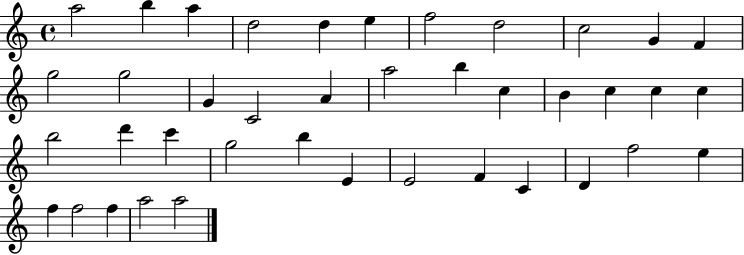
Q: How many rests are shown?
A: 0